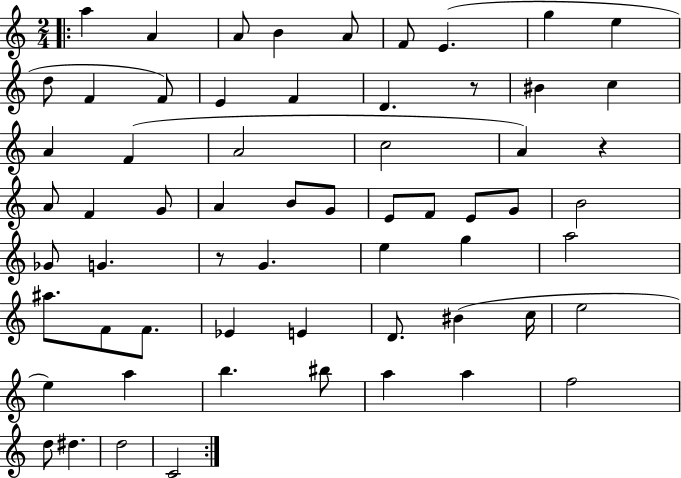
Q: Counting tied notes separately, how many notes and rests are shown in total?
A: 62